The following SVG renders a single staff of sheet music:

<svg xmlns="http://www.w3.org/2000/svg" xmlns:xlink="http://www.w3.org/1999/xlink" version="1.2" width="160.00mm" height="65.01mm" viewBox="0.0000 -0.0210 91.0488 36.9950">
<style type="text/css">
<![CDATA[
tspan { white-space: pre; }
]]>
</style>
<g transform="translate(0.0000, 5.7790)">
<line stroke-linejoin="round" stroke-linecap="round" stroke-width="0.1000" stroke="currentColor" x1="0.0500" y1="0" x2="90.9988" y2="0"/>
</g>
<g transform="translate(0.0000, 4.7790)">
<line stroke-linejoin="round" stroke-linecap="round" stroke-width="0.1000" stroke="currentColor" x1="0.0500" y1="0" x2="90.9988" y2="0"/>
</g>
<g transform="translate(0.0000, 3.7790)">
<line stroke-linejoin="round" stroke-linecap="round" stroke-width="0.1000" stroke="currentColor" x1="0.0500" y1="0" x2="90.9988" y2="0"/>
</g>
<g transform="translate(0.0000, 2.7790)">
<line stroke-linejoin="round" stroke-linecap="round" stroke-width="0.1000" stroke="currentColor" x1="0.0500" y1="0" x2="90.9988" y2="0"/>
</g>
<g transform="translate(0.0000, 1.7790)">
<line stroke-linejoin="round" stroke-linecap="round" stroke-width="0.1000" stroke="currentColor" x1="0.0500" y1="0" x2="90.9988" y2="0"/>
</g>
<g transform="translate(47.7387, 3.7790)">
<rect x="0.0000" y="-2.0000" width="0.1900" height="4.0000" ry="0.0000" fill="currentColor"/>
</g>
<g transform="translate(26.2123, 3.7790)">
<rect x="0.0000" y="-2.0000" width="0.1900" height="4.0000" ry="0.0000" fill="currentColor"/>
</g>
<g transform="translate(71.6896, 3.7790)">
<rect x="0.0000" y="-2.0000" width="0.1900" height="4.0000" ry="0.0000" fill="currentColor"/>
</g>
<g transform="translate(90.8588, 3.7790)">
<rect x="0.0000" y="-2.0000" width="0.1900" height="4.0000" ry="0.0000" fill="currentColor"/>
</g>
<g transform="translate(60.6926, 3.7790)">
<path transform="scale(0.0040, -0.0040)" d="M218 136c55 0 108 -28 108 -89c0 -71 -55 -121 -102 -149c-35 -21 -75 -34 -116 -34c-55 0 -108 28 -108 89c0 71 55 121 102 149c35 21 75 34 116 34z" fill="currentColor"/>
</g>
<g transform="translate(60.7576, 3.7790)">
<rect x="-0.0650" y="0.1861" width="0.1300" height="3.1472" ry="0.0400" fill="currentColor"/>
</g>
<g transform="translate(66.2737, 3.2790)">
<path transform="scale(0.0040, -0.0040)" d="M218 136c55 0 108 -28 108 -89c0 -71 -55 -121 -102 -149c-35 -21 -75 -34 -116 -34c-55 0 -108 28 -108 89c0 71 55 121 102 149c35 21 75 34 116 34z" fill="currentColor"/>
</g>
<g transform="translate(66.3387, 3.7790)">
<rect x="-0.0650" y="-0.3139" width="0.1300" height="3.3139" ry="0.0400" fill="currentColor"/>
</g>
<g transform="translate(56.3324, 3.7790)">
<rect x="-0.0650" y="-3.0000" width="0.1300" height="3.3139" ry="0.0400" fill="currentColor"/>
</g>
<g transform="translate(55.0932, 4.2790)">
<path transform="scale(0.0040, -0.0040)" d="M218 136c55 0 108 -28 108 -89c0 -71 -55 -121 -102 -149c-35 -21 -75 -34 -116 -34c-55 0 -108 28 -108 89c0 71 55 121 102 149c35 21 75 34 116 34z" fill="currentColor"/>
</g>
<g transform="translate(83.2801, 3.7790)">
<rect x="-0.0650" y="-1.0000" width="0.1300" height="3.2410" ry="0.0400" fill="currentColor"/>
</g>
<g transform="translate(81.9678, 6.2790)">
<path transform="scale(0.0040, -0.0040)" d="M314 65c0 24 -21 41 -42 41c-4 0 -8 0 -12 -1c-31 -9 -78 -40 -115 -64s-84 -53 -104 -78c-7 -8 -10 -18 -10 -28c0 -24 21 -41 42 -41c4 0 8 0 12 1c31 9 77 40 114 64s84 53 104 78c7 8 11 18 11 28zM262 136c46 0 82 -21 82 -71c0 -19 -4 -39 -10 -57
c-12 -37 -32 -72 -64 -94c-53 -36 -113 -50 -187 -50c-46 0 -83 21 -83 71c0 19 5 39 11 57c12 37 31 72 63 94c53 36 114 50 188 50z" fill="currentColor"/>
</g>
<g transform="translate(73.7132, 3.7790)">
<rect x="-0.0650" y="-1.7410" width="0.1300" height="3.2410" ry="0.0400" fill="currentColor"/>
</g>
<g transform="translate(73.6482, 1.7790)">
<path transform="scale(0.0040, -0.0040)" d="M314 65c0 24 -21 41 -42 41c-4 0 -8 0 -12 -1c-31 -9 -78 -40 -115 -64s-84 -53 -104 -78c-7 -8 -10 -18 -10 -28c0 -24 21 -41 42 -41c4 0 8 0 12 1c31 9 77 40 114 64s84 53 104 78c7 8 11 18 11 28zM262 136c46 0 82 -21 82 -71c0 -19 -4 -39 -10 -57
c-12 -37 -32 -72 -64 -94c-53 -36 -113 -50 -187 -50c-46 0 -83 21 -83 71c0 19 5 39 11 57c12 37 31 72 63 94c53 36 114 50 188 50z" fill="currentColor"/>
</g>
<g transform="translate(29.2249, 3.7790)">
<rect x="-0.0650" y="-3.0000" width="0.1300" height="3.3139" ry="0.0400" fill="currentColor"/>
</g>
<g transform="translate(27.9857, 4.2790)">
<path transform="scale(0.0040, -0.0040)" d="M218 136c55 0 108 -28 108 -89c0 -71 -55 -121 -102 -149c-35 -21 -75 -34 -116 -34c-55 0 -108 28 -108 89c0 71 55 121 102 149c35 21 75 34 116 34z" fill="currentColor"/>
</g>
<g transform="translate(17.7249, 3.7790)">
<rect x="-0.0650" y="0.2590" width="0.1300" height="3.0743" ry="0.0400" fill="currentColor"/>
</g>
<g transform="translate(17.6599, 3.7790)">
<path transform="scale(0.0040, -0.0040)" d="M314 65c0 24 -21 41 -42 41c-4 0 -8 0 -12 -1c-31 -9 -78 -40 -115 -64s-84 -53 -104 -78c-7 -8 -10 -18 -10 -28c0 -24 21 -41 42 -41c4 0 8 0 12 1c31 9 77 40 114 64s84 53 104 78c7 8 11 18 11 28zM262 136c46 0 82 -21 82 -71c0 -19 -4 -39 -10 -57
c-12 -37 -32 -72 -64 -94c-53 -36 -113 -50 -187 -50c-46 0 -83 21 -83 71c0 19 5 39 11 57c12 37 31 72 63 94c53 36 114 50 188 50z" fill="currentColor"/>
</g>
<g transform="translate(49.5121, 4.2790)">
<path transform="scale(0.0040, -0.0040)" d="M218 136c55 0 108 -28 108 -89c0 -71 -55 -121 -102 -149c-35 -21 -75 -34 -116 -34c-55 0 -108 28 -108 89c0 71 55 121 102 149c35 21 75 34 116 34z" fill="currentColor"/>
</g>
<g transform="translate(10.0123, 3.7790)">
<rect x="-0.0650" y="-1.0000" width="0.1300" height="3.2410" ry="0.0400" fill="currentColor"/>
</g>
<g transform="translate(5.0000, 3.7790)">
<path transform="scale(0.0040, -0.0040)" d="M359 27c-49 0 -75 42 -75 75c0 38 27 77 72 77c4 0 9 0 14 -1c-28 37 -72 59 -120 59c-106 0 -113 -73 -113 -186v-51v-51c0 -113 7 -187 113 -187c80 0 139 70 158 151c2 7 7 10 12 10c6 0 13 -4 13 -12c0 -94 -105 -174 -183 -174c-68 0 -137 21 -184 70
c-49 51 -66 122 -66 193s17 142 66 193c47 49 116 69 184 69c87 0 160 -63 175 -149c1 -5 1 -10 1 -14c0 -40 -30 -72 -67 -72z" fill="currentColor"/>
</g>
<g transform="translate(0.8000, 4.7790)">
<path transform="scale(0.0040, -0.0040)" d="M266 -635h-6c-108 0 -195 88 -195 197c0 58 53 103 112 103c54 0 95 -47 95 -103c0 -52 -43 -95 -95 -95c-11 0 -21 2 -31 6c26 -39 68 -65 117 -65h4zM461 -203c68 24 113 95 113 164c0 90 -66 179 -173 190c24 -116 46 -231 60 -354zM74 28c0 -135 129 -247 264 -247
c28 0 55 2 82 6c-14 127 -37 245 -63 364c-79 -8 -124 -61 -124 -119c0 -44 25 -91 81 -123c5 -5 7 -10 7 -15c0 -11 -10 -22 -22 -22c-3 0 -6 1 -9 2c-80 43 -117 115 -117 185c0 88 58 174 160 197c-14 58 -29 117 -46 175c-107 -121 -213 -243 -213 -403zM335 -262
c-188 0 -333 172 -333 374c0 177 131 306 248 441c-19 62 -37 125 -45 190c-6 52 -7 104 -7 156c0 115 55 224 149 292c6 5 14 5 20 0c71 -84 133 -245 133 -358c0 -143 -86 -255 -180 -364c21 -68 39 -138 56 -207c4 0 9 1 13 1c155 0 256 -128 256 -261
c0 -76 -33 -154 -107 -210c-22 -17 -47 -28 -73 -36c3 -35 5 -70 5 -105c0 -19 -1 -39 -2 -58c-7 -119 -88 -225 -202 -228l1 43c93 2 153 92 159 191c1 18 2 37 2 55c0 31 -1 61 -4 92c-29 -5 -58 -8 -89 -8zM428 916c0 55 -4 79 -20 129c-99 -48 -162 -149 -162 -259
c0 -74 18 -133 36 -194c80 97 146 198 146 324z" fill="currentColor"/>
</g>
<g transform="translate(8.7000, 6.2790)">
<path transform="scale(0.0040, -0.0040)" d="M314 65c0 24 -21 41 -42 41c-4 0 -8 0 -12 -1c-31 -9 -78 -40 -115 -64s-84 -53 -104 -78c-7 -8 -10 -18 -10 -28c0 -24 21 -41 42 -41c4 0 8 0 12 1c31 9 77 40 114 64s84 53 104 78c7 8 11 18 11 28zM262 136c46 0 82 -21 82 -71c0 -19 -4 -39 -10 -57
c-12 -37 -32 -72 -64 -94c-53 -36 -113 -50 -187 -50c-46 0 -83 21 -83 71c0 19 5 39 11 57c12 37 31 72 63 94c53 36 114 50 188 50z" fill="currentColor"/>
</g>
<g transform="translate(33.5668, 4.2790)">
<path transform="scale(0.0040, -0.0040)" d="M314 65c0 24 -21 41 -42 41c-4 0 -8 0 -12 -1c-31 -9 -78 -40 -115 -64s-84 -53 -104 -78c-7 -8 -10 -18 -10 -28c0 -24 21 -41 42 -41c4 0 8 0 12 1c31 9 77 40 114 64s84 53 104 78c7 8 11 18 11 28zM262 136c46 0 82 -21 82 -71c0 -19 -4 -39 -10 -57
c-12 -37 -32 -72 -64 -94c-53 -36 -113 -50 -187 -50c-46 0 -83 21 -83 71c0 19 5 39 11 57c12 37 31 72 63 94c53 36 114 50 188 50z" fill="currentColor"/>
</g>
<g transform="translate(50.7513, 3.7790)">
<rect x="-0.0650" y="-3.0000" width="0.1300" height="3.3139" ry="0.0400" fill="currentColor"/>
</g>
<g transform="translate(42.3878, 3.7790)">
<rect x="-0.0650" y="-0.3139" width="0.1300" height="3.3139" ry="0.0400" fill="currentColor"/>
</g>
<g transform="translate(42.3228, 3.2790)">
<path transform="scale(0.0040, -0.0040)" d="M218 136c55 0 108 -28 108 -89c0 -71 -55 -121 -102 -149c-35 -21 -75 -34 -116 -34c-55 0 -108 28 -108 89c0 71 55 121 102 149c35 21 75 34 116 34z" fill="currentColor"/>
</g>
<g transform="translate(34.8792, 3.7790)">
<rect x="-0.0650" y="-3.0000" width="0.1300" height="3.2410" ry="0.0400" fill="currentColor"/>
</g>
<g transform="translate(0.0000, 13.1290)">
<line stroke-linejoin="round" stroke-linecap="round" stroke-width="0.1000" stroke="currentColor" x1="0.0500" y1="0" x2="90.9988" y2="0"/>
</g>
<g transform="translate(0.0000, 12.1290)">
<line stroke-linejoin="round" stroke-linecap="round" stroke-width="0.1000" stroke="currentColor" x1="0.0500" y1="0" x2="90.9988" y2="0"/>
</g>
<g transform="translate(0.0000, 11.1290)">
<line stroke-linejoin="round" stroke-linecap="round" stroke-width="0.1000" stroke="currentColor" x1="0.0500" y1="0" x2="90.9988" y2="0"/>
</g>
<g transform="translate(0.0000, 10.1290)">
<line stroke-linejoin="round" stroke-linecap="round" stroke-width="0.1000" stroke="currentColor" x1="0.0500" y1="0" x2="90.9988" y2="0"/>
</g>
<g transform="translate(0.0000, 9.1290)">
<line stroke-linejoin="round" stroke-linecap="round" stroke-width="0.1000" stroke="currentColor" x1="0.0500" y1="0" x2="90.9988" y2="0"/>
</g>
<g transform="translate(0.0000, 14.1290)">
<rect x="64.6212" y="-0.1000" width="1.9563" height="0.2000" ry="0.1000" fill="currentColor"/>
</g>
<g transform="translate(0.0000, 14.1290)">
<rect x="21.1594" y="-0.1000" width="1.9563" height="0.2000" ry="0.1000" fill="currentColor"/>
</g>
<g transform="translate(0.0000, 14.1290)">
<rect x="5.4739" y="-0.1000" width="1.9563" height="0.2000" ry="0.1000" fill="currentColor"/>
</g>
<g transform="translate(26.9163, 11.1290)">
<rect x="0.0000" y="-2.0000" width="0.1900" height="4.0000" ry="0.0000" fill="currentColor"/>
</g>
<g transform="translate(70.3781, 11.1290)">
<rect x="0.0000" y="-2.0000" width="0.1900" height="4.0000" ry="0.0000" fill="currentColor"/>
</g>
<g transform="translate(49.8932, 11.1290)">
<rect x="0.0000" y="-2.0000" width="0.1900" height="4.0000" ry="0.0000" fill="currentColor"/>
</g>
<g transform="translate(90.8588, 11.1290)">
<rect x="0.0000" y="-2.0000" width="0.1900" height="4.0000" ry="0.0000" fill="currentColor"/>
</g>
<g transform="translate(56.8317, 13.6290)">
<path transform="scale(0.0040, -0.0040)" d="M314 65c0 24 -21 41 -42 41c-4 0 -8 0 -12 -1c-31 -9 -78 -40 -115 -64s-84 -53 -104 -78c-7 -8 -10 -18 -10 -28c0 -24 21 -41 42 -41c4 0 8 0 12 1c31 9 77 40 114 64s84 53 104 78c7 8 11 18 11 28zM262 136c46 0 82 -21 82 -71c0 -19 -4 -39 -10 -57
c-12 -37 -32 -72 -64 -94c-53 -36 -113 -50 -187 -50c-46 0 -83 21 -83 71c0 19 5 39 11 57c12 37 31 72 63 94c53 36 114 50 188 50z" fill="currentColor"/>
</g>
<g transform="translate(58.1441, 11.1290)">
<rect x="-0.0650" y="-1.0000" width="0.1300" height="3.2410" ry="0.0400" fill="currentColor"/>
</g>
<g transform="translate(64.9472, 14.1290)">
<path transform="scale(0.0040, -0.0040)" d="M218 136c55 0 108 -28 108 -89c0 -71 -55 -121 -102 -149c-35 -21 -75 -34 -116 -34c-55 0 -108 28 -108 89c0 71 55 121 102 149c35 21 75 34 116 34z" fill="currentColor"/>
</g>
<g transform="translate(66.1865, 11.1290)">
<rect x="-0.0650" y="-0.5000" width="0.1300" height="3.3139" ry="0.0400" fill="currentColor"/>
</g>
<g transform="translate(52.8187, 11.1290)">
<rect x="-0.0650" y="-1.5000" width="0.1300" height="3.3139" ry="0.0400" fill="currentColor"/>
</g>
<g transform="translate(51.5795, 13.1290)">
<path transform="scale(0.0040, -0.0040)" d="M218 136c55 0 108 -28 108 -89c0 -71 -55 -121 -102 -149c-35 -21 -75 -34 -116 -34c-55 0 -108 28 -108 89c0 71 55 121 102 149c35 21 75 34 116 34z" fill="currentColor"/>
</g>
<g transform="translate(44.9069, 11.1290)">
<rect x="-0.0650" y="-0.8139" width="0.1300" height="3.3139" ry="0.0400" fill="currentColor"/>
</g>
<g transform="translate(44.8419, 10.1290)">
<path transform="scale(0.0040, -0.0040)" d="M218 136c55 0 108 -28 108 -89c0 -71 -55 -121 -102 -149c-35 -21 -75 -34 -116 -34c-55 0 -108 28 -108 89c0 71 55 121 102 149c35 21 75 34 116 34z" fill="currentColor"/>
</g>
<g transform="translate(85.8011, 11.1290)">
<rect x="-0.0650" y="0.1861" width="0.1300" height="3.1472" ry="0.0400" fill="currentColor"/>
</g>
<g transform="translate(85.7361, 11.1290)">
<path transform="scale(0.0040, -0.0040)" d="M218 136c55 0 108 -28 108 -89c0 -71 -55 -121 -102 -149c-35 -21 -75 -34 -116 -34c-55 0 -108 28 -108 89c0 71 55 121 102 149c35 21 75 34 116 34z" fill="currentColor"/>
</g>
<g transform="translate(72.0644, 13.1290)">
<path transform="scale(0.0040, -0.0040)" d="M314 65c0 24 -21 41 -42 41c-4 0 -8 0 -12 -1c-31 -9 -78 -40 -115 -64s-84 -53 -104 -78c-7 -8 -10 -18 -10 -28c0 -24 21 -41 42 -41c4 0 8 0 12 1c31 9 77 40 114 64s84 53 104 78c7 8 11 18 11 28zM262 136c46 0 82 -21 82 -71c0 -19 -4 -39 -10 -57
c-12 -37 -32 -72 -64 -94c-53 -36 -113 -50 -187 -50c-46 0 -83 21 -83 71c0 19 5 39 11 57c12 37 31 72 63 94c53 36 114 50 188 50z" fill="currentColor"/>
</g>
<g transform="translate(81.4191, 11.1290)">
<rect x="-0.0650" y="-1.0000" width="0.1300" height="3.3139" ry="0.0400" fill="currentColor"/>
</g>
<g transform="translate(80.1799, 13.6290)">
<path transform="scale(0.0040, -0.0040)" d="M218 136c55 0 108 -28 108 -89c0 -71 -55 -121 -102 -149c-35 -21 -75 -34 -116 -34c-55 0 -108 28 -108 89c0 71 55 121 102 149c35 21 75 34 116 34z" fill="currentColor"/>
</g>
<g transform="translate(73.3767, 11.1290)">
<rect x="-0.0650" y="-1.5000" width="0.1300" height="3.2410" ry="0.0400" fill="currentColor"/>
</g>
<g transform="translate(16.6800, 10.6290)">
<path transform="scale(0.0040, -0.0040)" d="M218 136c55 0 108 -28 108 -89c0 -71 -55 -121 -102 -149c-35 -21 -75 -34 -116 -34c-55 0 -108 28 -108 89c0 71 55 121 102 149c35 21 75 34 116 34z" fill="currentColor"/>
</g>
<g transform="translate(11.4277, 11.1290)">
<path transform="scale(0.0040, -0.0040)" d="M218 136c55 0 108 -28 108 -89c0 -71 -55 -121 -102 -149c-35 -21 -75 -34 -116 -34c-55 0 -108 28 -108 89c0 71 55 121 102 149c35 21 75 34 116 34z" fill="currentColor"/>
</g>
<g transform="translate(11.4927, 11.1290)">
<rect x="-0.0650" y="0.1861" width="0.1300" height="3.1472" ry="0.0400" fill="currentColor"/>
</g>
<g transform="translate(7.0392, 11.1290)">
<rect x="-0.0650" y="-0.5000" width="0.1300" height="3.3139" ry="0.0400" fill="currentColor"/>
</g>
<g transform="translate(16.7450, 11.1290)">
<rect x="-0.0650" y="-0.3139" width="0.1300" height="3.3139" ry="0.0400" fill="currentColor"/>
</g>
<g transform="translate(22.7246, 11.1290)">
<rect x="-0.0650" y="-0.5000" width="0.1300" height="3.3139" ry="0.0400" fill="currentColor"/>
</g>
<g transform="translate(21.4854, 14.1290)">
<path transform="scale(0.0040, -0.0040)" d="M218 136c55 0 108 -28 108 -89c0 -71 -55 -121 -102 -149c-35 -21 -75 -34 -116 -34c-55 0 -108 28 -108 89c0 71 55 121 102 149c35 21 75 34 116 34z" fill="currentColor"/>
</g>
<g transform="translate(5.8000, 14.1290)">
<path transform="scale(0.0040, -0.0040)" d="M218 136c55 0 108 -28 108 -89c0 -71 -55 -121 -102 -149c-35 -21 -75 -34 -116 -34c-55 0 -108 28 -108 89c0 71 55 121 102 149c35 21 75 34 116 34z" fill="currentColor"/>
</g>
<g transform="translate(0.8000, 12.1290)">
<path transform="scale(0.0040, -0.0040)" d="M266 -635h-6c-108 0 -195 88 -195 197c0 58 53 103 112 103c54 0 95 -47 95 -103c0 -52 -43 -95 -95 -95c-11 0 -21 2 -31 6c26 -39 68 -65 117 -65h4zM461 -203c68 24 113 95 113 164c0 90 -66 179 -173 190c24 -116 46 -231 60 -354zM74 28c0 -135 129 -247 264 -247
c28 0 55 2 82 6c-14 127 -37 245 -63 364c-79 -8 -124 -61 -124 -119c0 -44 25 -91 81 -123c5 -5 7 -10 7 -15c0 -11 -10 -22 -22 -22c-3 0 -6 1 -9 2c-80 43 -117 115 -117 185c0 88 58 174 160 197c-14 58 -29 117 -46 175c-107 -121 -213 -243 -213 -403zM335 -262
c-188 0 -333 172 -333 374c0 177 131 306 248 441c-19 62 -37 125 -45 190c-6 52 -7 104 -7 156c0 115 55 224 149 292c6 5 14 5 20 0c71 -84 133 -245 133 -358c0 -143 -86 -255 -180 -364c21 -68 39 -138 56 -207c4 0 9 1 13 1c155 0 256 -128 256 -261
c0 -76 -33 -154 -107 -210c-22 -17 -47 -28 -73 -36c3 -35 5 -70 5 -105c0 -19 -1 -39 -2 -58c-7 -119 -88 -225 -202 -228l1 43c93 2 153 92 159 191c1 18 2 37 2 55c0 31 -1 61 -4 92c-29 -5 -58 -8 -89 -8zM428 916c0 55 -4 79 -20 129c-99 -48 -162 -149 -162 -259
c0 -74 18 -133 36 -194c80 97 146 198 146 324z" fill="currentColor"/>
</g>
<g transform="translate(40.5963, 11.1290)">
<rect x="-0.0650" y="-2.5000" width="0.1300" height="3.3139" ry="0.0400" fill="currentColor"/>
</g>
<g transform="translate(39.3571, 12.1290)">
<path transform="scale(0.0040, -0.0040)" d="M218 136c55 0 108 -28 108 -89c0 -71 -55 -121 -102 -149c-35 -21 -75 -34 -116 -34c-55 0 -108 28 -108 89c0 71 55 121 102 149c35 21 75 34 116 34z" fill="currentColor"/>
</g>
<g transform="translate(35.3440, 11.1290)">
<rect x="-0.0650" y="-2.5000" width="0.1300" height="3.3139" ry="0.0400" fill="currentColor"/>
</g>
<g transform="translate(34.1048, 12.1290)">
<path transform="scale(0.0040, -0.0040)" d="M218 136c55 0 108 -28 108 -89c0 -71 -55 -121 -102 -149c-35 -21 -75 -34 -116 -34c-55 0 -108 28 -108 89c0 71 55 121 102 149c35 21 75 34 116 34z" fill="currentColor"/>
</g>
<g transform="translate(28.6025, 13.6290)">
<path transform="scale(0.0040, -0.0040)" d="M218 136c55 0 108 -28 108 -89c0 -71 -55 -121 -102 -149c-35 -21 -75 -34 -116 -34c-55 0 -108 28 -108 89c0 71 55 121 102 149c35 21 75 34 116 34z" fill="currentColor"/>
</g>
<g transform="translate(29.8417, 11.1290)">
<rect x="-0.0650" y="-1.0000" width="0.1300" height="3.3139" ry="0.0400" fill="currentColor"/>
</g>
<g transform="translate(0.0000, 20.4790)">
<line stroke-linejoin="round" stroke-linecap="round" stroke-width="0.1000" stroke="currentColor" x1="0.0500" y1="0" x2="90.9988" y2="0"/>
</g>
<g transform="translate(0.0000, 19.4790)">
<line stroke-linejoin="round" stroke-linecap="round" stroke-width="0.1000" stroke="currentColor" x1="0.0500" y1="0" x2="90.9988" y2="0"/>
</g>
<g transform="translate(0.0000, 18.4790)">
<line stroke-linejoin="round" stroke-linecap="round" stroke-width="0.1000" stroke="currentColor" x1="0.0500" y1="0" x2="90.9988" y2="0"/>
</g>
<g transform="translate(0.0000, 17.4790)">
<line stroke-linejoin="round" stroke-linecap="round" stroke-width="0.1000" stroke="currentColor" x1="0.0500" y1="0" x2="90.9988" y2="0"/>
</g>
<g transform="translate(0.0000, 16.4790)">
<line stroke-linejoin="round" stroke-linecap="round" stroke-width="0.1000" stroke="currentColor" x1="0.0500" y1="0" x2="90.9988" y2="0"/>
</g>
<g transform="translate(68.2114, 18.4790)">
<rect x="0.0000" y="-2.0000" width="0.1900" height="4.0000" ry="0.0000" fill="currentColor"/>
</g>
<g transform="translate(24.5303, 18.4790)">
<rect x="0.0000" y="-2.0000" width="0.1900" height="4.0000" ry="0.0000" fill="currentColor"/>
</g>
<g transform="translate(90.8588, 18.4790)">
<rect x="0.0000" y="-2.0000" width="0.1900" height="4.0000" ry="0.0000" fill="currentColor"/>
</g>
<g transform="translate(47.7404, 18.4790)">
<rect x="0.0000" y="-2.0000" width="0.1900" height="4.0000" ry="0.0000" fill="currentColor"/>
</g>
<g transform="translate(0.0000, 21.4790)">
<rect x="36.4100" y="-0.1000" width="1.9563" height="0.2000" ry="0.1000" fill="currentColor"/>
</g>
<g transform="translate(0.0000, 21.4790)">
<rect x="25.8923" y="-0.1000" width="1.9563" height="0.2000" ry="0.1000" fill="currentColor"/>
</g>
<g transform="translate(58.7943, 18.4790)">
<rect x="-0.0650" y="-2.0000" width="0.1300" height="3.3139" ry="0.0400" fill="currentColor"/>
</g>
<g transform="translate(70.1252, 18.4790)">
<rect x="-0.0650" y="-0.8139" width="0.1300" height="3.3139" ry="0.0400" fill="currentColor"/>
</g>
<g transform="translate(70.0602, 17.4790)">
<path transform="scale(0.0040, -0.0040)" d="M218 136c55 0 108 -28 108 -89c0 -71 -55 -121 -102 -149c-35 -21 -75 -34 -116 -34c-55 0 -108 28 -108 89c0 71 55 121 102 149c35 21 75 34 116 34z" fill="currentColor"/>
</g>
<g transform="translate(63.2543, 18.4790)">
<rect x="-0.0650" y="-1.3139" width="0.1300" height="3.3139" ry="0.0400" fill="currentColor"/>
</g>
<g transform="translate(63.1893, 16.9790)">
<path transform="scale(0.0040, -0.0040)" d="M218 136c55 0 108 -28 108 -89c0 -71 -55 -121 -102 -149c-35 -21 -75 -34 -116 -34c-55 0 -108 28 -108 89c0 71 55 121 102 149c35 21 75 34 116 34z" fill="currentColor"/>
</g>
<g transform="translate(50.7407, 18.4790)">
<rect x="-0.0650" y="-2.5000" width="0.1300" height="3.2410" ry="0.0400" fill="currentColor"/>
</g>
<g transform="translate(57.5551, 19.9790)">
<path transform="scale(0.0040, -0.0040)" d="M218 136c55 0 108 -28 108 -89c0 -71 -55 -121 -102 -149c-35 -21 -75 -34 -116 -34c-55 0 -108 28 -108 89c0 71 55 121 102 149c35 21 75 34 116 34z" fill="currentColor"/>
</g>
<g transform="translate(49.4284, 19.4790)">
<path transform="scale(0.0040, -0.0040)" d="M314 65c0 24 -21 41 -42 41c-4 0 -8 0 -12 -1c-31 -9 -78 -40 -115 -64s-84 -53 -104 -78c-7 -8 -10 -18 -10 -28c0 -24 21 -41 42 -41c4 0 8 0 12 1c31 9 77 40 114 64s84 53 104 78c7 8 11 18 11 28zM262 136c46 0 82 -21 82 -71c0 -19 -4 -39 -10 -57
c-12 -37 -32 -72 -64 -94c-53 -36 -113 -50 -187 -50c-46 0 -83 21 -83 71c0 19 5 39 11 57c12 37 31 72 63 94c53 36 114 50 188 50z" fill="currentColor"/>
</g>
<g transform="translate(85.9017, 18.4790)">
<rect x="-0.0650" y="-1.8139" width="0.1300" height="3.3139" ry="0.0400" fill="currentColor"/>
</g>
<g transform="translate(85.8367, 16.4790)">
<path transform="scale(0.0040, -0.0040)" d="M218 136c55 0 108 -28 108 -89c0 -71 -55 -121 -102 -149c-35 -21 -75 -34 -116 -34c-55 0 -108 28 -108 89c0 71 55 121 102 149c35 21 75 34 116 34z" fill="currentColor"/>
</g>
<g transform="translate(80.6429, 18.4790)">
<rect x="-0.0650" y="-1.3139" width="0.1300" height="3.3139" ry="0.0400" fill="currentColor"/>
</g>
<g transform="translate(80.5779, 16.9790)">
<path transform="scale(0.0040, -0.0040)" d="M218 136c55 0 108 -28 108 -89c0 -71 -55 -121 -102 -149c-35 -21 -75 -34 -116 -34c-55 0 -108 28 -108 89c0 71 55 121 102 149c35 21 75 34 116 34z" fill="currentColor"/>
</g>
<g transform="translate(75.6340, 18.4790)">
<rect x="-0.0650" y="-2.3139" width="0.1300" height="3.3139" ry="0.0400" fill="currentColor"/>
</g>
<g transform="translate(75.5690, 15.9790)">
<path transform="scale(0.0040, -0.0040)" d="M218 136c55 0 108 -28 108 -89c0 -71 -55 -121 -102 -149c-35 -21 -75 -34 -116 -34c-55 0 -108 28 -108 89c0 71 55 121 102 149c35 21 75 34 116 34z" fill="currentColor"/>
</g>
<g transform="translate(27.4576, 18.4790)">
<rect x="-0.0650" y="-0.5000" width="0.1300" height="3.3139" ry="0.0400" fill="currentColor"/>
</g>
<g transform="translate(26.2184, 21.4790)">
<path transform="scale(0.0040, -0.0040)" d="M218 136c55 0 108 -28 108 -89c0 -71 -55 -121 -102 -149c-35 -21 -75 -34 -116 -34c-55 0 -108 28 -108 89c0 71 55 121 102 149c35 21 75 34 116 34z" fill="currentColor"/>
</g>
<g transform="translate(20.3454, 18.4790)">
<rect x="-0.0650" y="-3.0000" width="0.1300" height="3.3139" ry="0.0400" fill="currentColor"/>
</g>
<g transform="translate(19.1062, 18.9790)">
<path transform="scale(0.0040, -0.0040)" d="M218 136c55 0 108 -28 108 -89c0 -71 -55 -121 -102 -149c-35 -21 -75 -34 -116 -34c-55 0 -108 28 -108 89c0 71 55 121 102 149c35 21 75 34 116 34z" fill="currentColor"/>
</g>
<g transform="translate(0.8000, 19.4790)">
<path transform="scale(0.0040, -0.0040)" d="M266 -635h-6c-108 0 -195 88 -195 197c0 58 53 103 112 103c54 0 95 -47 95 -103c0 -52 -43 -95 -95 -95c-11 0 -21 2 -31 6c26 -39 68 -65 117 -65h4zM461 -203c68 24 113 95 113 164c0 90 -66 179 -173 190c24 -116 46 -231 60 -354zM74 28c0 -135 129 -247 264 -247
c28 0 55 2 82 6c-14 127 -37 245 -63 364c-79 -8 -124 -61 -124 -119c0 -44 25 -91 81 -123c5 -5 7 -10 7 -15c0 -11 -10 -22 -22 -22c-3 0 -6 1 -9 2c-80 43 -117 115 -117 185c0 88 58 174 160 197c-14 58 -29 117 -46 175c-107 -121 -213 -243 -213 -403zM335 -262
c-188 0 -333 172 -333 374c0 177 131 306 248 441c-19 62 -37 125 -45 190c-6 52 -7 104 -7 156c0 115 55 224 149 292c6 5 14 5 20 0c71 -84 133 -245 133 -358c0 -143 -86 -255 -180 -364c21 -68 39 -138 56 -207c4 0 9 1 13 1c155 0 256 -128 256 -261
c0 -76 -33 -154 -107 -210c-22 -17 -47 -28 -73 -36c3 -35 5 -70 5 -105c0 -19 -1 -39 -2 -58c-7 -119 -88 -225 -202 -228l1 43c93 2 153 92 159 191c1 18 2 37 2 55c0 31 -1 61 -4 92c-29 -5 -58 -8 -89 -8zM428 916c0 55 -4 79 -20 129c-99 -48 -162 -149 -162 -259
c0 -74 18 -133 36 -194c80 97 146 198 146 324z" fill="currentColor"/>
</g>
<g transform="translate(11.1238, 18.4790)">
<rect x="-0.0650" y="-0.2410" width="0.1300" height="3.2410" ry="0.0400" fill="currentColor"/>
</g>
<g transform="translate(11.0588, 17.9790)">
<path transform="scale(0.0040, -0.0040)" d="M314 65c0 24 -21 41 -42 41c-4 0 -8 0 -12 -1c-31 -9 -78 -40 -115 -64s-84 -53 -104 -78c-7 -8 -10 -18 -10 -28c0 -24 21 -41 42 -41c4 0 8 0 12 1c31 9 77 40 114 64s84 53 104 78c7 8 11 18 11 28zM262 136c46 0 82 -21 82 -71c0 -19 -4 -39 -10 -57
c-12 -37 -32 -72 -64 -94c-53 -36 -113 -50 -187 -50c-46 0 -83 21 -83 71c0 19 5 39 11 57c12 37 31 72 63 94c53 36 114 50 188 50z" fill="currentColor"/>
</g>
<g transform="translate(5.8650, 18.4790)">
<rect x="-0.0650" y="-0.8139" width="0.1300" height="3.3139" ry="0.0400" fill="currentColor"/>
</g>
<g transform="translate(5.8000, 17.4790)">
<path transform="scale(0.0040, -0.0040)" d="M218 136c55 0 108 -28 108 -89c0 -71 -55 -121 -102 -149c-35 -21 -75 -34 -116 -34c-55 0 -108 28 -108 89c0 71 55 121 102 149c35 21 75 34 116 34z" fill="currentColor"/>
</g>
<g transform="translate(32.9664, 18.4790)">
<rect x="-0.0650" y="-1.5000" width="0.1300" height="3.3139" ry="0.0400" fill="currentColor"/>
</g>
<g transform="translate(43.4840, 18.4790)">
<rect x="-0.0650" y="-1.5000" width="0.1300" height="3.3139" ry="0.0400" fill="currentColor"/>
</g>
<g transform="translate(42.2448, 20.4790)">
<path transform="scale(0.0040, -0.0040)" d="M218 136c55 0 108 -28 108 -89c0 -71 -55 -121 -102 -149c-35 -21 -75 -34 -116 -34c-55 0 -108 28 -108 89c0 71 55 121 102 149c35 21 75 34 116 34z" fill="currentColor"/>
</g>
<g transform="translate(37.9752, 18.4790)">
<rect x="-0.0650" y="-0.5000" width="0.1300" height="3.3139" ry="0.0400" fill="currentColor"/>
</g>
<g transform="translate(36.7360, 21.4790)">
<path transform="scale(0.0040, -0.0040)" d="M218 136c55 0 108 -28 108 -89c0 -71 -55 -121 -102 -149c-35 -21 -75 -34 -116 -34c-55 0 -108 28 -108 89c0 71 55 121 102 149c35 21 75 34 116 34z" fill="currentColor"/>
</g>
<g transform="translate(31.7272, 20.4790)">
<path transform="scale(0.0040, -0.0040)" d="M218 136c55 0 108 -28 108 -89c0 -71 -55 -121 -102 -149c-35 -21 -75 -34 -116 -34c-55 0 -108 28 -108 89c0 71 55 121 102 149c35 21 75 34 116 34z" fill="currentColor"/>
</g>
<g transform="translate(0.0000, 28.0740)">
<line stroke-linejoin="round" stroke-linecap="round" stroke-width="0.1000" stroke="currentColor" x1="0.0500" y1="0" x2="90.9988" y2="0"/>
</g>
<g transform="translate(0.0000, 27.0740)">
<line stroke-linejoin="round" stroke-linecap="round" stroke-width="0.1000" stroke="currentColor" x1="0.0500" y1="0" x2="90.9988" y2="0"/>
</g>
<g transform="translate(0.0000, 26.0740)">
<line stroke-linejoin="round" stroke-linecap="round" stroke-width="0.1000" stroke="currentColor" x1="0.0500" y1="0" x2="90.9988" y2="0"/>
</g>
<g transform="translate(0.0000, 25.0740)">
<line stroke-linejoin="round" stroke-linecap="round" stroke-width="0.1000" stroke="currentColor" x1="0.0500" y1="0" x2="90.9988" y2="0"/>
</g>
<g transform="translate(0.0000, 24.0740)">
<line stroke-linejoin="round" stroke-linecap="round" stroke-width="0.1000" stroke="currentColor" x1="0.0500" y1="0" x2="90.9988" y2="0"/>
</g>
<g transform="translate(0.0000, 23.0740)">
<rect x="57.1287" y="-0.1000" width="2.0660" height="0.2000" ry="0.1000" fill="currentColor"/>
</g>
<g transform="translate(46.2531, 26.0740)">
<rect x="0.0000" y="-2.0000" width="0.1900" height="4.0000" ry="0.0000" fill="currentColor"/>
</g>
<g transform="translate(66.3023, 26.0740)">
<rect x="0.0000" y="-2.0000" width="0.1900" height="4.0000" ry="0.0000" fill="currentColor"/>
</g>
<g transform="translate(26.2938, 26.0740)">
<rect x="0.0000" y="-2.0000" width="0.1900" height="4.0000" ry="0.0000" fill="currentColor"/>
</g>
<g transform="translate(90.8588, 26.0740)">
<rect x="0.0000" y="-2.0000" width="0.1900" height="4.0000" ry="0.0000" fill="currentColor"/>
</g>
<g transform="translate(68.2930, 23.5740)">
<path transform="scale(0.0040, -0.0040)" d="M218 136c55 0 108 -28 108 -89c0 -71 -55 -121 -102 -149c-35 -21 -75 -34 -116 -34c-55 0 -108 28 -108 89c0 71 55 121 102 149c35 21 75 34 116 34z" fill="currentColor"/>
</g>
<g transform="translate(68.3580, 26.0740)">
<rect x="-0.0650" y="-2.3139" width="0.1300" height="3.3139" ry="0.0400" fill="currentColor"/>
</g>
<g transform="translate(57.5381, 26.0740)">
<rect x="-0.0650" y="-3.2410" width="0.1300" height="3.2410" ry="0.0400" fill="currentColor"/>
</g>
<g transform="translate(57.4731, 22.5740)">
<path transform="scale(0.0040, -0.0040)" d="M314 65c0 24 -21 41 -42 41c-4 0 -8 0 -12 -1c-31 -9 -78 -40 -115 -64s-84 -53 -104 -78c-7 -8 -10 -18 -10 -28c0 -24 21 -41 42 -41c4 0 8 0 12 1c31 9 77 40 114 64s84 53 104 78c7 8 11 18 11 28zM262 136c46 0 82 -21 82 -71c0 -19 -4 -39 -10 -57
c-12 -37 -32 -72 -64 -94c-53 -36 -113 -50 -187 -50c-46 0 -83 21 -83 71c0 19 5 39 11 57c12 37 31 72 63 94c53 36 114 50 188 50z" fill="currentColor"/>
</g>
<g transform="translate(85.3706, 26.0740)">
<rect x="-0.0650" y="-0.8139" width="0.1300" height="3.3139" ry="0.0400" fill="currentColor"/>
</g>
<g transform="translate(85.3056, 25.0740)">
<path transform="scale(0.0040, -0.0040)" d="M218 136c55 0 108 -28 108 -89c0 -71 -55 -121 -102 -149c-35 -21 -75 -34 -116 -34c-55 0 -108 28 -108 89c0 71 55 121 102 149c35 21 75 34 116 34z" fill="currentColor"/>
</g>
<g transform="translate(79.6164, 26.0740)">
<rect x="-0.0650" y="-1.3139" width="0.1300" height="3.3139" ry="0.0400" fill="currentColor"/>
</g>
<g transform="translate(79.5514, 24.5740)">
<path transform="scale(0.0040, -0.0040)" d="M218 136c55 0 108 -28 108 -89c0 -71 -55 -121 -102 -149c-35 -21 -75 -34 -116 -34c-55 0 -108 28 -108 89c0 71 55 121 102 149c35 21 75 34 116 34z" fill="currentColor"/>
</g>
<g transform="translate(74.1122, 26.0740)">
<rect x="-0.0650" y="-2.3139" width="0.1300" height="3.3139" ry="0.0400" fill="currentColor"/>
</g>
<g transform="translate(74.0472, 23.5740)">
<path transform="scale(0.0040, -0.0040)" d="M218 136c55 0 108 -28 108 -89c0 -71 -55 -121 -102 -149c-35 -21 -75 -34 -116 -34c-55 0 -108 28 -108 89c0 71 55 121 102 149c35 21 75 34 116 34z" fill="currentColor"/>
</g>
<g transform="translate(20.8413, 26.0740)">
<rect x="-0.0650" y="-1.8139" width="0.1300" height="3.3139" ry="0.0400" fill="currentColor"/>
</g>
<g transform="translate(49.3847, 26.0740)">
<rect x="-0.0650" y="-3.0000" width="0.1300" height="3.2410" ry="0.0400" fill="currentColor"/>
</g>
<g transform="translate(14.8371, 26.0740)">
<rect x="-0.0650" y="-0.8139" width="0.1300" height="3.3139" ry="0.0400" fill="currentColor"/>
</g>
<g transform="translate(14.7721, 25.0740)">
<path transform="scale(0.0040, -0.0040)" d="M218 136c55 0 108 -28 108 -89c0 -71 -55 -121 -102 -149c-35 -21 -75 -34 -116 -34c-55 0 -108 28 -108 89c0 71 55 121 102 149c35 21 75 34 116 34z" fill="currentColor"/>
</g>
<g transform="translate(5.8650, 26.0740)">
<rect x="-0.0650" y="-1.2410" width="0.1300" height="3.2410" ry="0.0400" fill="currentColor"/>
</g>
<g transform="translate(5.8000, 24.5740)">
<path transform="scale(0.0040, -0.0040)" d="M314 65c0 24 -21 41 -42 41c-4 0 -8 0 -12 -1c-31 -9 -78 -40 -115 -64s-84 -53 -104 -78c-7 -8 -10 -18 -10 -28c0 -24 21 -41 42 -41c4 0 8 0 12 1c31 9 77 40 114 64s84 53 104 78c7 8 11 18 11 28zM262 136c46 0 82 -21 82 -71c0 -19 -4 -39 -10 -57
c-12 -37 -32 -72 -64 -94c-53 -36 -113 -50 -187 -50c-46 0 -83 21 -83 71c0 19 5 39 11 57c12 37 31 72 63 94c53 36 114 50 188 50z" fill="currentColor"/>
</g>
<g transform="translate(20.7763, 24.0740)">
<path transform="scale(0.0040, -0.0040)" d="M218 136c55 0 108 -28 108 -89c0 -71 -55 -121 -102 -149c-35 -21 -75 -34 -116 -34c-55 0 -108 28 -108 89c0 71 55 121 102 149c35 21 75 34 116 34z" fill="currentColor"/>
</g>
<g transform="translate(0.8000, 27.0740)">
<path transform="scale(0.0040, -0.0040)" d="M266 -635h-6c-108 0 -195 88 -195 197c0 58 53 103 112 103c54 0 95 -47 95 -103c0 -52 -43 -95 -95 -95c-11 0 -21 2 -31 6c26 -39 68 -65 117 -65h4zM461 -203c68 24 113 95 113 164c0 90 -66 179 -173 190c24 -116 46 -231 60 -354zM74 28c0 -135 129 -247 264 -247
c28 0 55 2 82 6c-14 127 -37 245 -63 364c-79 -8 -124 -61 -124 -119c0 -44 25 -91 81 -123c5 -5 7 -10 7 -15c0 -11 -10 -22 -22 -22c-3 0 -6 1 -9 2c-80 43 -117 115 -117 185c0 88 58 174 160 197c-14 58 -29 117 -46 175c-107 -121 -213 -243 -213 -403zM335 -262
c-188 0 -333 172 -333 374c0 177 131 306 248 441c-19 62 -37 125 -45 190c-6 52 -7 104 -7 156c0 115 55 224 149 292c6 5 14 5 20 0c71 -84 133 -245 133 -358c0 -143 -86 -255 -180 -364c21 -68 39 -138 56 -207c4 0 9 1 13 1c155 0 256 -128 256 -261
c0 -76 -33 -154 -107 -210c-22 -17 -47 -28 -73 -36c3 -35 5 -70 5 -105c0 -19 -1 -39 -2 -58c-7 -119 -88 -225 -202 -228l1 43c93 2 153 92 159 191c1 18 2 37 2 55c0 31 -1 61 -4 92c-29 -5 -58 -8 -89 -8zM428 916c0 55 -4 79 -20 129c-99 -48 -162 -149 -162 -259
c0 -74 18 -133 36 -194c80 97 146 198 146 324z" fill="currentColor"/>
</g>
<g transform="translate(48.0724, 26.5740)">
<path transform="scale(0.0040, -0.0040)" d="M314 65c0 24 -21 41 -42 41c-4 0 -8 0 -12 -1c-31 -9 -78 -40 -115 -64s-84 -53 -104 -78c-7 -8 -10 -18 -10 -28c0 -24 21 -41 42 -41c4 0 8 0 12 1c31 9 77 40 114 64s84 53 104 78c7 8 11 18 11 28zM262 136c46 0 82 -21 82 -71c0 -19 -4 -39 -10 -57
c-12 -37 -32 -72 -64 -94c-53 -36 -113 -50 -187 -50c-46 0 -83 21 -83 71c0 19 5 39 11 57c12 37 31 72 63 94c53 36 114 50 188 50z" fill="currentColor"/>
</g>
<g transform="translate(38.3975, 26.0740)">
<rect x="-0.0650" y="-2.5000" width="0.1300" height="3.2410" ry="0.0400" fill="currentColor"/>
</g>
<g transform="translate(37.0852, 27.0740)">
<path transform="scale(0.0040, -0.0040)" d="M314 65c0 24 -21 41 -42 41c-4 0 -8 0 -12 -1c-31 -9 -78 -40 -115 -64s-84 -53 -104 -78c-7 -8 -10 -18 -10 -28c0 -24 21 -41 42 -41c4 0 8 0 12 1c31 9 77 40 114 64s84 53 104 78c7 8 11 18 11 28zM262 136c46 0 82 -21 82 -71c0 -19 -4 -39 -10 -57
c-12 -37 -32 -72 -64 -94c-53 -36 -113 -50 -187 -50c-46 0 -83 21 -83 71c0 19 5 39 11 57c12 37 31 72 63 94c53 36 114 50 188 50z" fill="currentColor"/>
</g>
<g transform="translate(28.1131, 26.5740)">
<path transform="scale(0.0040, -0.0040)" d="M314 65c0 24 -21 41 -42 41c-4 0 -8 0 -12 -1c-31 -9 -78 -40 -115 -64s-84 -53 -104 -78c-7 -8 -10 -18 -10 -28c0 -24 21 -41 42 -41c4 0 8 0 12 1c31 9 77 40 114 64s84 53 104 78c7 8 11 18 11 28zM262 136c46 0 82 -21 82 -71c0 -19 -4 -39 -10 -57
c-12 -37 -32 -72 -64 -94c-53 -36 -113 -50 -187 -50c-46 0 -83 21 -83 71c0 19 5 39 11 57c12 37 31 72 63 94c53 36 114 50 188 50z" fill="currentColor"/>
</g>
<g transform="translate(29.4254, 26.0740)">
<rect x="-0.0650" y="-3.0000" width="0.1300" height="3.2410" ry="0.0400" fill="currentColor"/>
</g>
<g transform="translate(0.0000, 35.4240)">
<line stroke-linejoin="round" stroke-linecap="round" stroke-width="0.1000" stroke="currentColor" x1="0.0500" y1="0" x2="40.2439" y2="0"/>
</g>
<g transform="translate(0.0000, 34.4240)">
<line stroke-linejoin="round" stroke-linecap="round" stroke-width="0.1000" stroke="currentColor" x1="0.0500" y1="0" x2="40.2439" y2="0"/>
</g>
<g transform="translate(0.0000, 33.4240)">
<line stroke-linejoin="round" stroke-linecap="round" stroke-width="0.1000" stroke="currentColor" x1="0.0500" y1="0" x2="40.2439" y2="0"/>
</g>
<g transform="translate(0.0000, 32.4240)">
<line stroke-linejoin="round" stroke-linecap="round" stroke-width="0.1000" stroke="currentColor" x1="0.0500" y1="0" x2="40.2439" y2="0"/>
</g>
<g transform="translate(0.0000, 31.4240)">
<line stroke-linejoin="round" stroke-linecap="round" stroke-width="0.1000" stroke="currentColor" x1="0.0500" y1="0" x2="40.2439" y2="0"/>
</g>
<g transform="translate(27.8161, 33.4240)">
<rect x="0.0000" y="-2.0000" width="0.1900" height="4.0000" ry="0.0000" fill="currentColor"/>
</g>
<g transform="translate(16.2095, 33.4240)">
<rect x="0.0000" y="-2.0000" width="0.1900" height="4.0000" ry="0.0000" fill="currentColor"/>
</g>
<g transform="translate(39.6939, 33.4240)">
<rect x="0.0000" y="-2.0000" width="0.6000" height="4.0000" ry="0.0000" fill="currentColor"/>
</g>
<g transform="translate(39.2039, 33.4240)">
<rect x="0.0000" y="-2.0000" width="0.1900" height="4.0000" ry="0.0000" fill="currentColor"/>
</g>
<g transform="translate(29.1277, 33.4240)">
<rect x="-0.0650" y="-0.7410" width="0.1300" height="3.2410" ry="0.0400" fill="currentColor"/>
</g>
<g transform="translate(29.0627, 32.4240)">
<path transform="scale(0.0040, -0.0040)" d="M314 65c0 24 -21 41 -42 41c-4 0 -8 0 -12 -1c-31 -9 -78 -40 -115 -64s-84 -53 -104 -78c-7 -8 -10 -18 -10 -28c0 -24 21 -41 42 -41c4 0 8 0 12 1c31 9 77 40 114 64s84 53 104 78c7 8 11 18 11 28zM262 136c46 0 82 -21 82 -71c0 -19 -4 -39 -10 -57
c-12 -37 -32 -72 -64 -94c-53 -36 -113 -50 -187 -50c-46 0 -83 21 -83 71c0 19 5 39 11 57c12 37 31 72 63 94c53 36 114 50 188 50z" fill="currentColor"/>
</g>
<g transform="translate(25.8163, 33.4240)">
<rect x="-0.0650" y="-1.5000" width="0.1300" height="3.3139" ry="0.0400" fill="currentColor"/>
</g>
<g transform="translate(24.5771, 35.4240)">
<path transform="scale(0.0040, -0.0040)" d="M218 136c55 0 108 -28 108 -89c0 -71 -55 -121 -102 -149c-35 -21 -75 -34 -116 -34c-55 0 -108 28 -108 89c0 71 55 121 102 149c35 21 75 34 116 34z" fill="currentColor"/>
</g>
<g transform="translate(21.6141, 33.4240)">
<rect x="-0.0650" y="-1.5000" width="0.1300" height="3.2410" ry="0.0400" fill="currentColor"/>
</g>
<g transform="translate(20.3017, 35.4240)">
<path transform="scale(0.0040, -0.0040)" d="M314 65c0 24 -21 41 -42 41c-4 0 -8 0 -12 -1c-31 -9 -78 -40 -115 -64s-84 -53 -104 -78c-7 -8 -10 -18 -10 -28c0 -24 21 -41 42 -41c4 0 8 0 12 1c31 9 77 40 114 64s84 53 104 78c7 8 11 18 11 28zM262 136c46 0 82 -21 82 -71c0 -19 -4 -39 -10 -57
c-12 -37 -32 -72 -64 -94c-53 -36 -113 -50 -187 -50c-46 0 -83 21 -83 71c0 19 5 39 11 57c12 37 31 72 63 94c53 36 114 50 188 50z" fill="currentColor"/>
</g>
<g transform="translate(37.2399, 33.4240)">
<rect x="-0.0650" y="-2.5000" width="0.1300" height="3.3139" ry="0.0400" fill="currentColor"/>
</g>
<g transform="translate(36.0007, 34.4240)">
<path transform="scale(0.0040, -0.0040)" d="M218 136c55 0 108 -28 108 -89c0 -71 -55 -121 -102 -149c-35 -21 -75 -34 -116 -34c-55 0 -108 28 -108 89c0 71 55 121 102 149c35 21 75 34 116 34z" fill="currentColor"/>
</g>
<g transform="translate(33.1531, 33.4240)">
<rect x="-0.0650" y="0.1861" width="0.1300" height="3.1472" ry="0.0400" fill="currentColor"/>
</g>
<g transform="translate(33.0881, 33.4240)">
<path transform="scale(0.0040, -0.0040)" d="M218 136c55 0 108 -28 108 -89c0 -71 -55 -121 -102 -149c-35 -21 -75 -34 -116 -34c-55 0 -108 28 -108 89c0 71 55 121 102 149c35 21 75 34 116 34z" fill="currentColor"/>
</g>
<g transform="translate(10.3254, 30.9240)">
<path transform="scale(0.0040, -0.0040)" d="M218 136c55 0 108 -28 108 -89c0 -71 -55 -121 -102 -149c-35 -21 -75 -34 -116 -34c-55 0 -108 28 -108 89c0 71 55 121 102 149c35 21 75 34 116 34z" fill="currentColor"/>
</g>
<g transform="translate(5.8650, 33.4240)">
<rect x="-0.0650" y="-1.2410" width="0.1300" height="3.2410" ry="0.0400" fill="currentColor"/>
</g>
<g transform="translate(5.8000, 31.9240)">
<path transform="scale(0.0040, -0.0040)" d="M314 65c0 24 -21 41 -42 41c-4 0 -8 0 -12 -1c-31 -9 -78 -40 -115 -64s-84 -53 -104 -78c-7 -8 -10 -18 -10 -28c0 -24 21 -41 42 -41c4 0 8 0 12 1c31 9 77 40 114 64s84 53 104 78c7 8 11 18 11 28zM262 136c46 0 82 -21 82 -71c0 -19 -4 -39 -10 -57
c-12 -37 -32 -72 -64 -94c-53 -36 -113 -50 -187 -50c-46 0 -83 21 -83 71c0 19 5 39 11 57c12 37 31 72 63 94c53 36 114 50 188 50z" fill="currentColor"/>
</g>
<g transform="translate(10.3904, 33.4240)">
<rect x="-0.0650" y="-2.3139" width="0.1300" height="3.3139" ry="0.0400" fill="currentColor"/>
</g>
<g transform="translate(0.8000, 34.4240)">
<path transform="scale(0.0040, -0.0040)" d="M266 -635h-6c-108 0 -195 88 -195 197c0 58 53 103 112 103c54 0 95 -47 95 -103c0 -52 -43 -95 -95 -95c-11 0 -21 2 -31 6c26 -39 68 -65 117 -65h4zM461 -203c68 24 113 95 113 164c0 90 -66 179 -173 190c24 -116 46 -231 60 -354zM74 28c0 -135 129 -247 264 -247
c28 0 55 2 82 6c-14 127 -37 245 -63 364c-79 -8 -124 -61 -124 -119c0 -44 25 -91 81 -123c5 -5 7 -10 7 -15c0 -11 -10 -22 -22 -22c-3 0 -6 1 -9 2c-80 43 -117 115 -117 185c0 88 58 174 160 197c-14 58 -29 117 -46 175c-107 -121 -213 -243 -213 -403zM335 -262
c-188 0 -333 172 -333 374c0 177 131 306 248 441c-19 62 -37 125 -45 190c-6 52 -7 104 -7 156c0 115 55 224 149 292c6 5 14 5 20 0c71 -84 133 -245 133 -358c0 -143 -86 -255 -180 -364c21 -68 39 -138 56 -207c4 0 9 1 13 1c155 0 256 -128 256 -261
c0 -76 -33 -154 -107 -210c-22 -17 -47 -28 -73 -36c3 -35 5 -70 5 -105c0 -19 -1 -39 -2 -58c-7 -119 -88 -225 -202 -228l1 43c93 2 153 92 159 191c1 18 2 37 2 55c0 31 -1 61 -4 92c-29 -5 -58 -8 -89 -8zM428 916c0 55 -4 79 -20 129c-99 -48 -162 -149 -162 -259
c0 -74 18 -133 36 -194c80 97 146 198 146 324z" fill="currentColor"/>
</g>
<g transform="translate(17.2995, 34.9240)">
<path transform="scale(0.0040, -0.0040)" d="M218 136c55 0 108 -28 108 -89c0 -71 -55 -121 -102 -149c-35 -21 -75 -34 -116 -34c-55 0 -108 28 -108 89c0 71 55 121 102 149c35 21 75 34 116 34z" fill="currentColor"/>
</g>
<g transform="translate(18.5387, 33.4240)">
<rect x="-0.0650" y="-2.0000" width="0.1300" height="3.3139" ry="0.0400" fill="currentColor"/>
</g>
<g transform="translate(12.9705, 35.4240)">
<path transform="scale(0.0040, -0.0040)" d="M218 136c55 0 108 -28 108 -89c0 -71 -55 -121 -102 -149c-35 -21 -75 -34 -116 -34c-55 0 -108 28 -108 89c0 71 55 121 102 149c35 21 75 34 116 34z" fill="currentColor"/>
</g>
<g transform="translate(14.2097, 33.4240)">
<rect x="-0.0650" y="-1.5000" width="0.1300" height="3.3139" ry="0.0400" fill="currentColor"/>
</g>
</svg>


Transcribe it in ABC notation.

X:1
T:
M:C
L:1/8
K:C
D4 B4 | A2 A4 c2 | A2 A2 B2 c2 | f4 D4 |
C2 B2 c2 C2 | D2 G2 G2 d2 | E2 D4 C2 | E4 D2 B2 |
d2 c4 A2 | C2 E2 C2 E2 | G4 F2 e2 | d2 g2 e2 f2 |
e4 d2 f2 | A4 G4 | A4 b4 | g2 g2 e2 d2 |
e4 g2 E2 | F2 E4 E2 | d4 B2 G2 |]